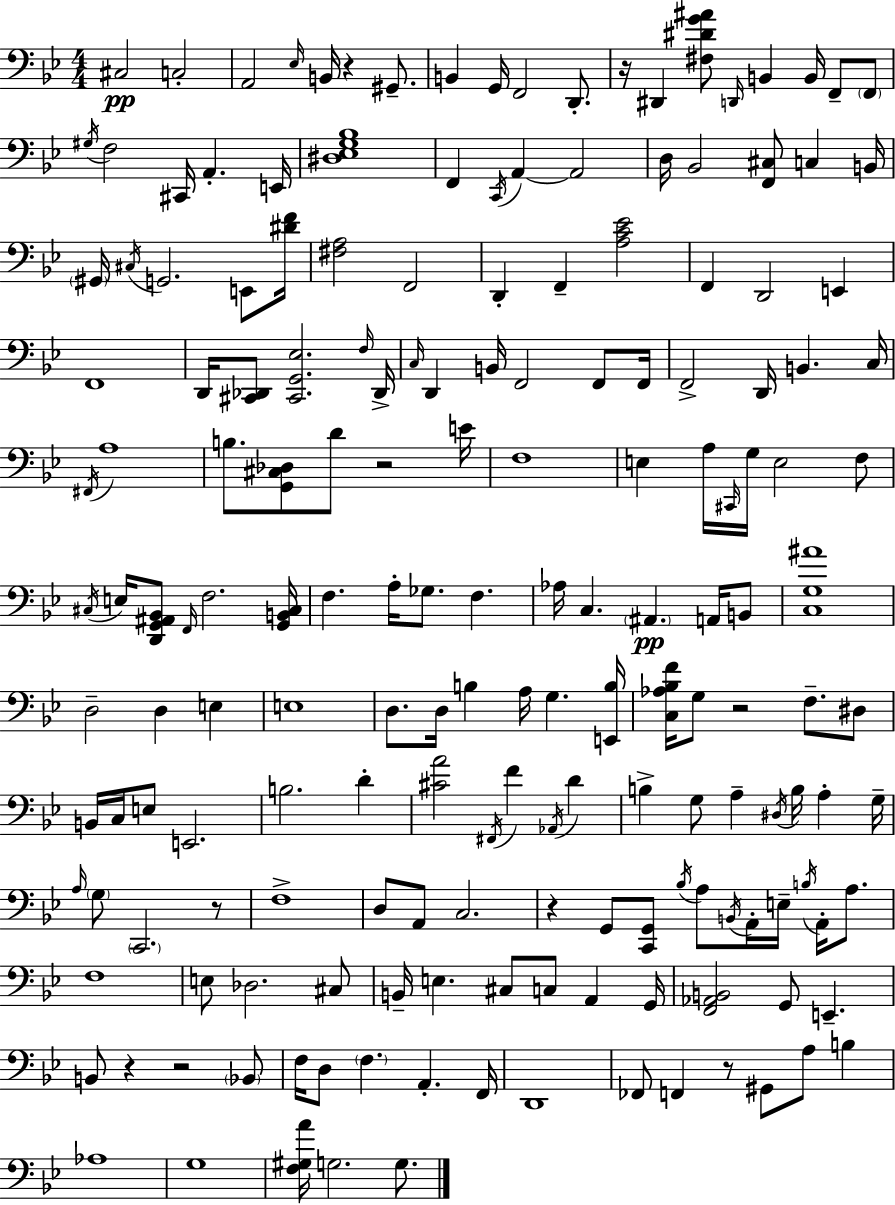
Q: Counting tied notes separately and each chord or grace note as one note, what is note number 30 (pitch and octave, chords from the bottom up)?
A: [F2,C#3]